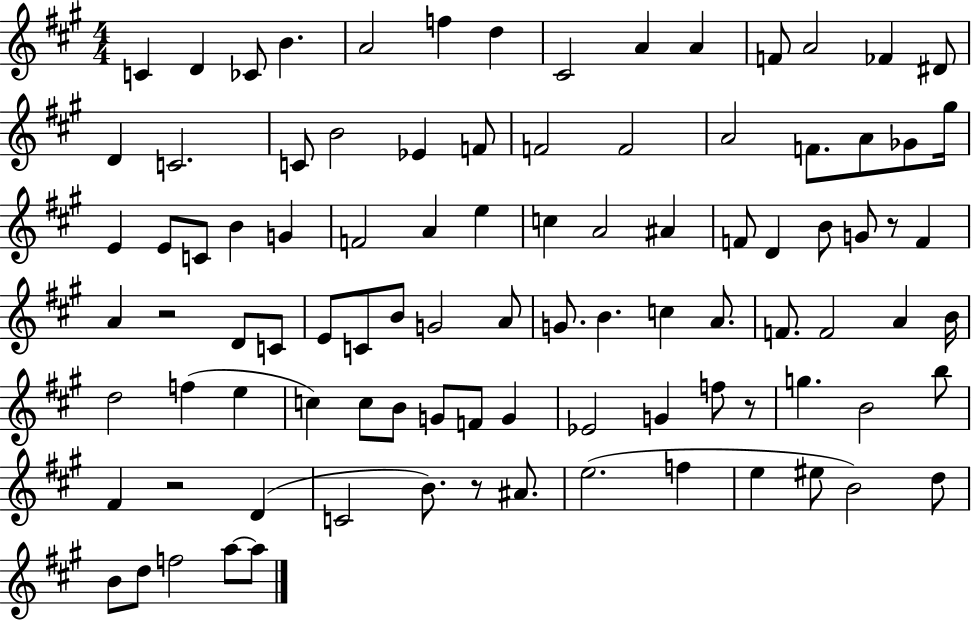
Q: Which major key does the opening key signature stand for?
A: A major